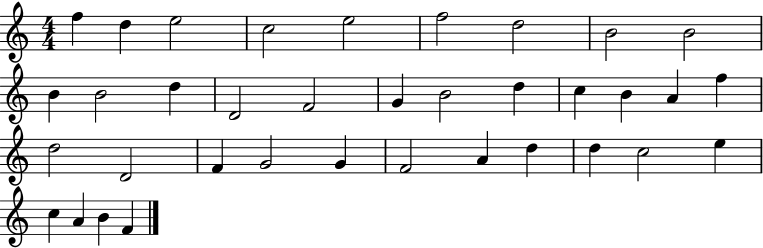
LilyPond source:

{
  \clef treble
  \numericTimeSignature
  \time 4/4
  \key c \major
  f''4 d''4 e''2 | c''2 e''2 | f''2 d''2 | b'2 b'2 | \break b'4 b'2 d''4 | d'2 f'2 | g'4 b'2 d''4 | c''4 b'4 a'4 f''4 | \break d''2 d'2 | f'4 g'2 g'4 | f'2 a'4 d''4 | d''4 c''2 e''4 | \break c''4 a'4 b'4 f'4 | \bar "|."
}